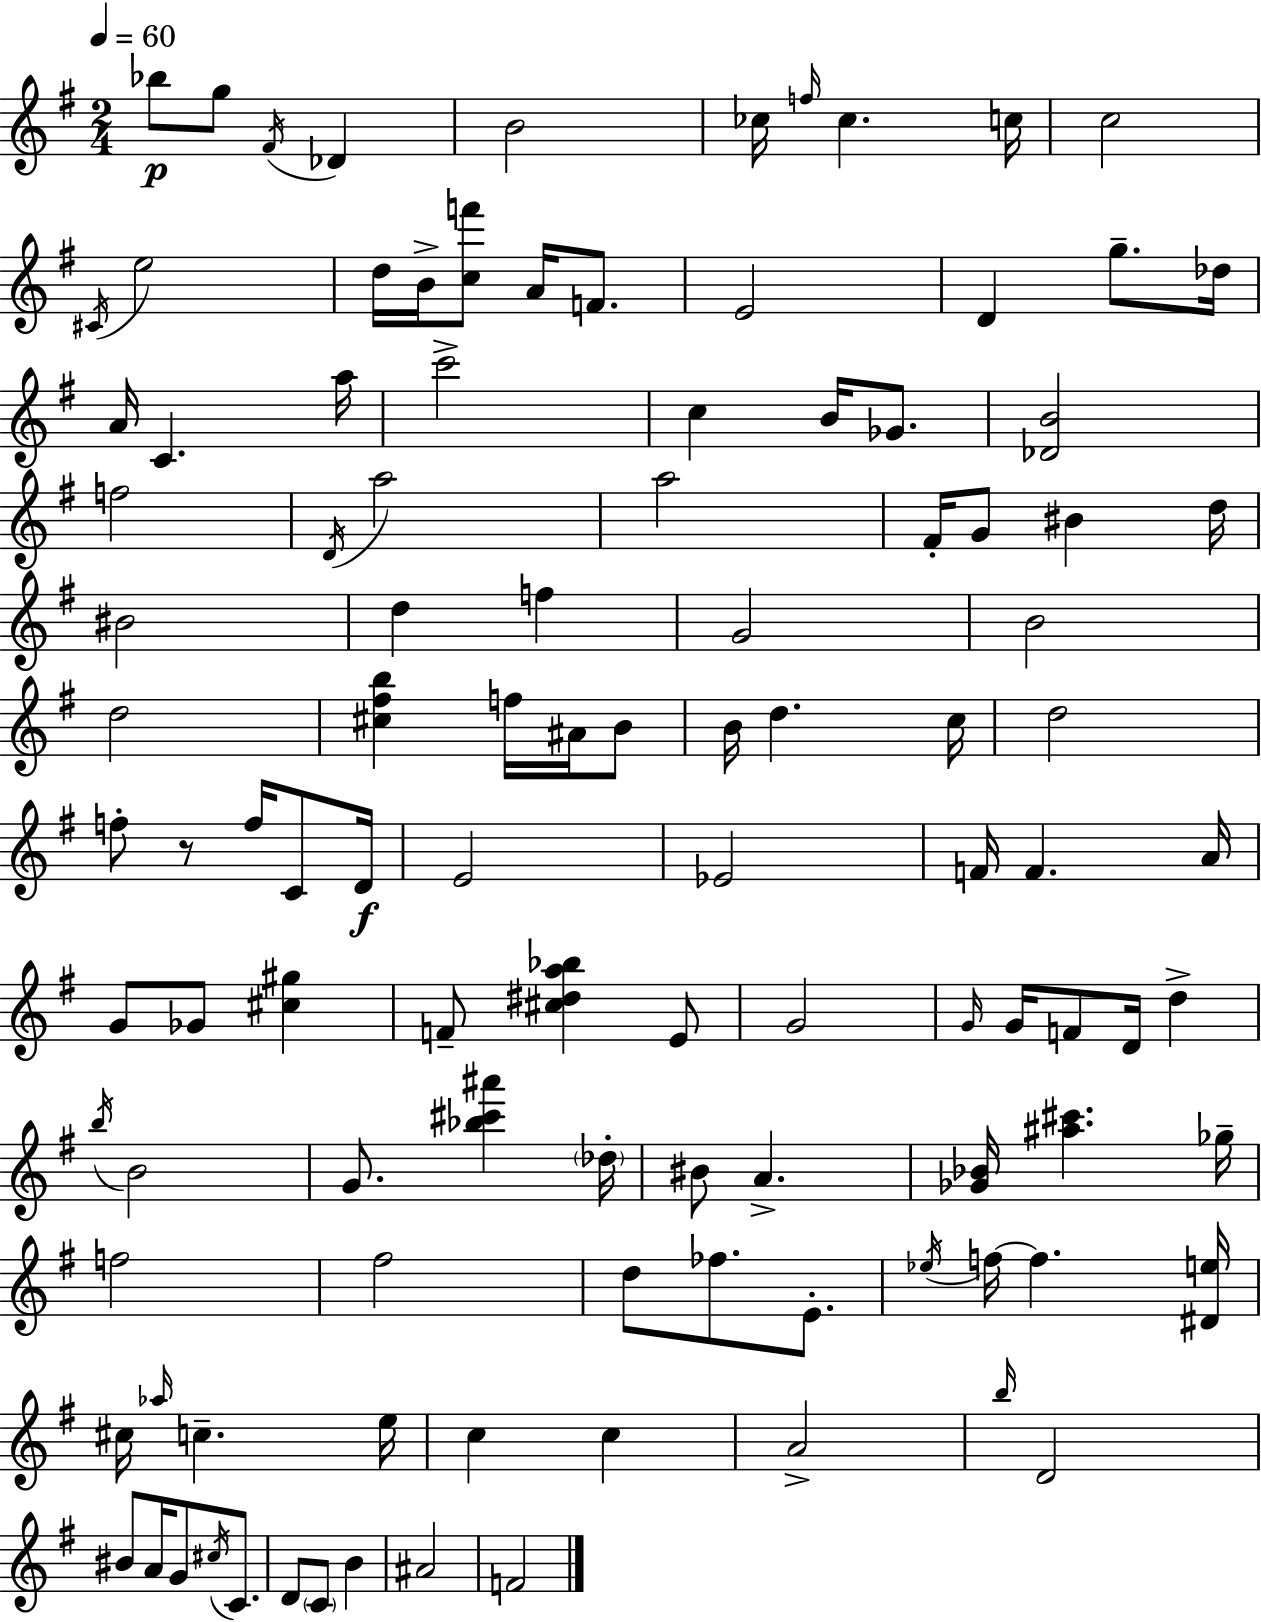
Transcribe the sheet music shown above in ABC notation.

X:1
T:
M:2/4
L:1/8
Q:1/4=60
K:Em
!p!_b g {/F/2} _D2 | B4 | _c/2 {=f/2} _c3 =c/2 | c4 |
{/^C/2} e4 | d/2 !accent!B/2 [c=f'] A/2 =F3/2 | E4 | D2 !tenuto!g3/2 _d/2 |
A/2 C3 a/2 | !accent!c'4 | c2 B/2 _G3/2 | [_DB]4 |
=f4 | {/D/2} a4 | a4 | .F/2 G ^B2 d/2 |
^B4 | d2 =f2 | G4 | B4 |
d4 | [^cfb]2 =f/2 ^A/2 B | B/2 d3 c/2 | d4 |
.=f z =f/2 C !f!D/2 | E4 | _E4 | =F/2 =F3 A/2 |
G _G [^c^g]2 | !tenuto!=F [^c^da_b]2 E | G4 | {G/2} G/2 =F D/2 !accent!d2 |
{/b/2} B4 | G3/2 [_b^c'^a']2 ._d/2 | ^B !accent!A3 | [_G_B]/2 [^a^c']3 !tenuto!_g/2 |
=f4 | f4 | d _f3/2 .E3/2 | {/_e/2} =f/2- =f3 [^D=e]/2 |
^c/2 {_a/2} !tenuto!=c3 e/2 | c2 c2 | !accent!A4 | {b/2} D4 |
^B A/2 G {/^c/2} =C3/2 | D C B2 | ^A4 | =F4 |]